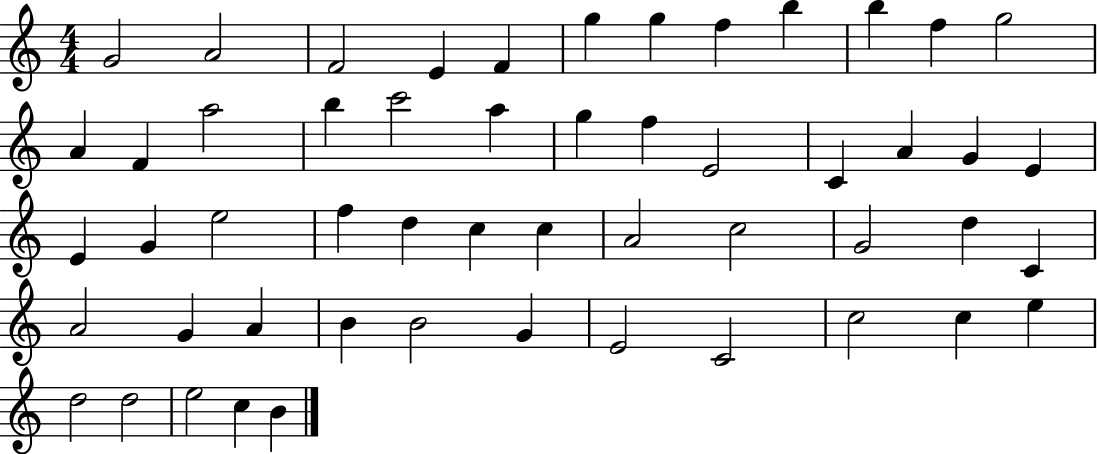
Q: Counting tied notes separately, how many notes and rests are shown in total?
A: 53